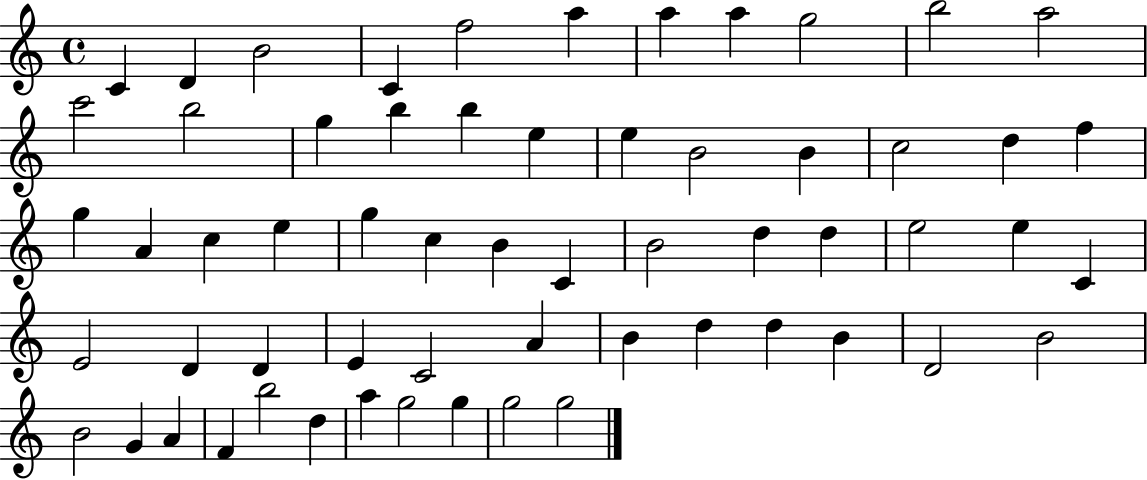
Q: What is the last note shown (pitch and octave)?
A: G5